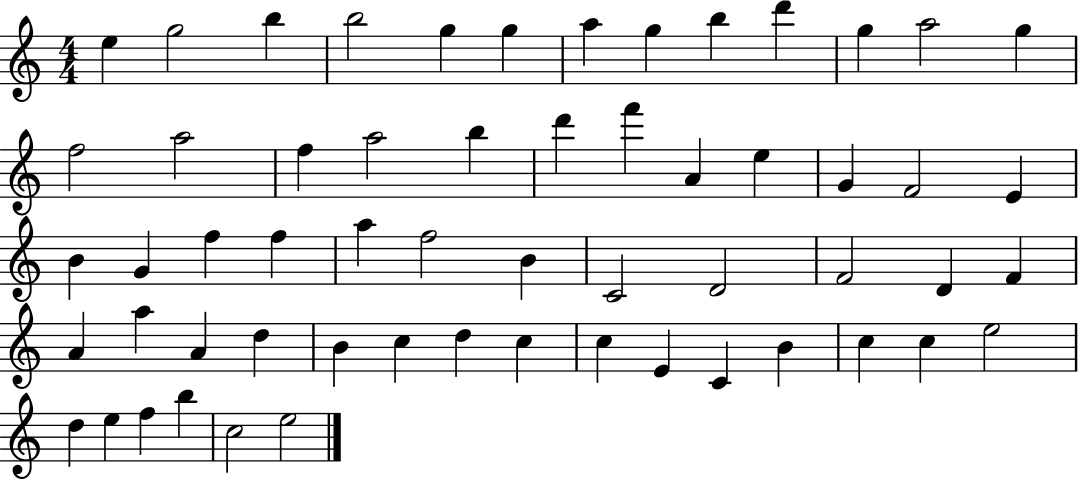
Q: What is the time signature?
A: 4/4